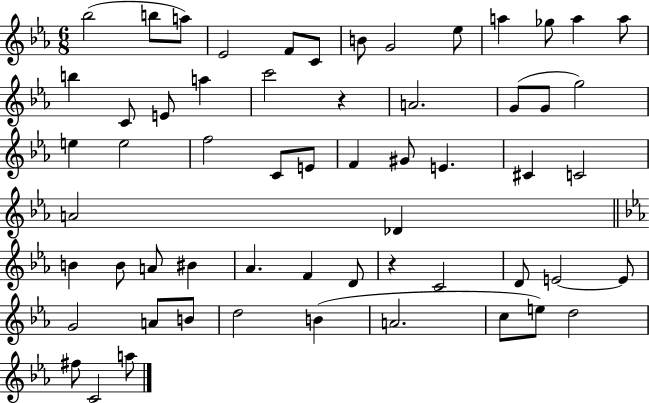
Bb5/h B5/e A5/e Eb4/h F4/e C4/e B4/e G4/h Eb5/e A5/q Gb5/e A5/q A5/e B5/q C4/e E4/e A5/q C6/h R/q A4/h. G4/e G4/e G5/h E5/q E5/h F5/h C4/e E4/e F4/q G#4/e E4/q. C#4/q C4/h A4/h Db4/q B4/q B4/e A4/e B#4/q Ab4/q. F4/q D4/e R/q C4/h D4/e E4/h E4/e G4/h A4/e B4/e D5/h B4/q A4/h. C5/e E5/e D5/h F#5/e C4/h A5/e